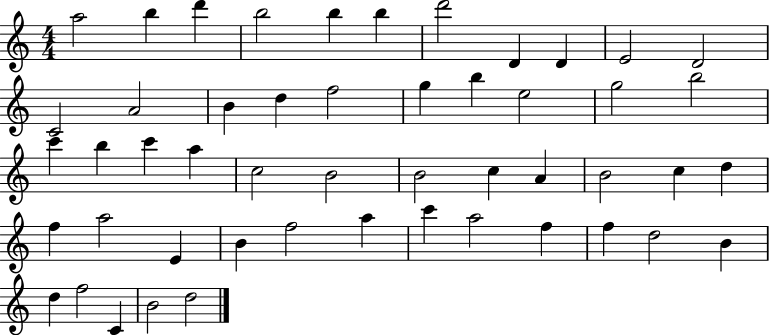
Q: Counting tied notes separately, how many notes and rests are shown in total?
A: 50